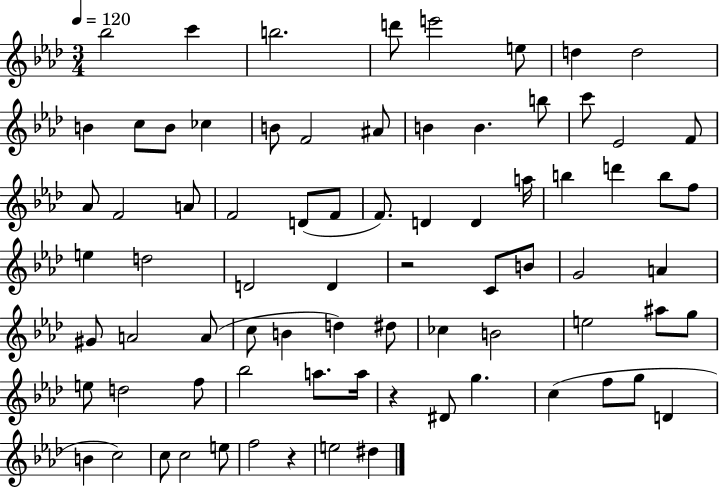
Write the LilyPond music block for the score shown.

{
  \clef treble
  \numericTimeSignature
  \time 3/4
  \key aes \major
  \tempo 4 = 120
  bes''2 c'''4 | b''2. | d'''8 e'''2 e''8 | d''4 d''2 | \break b'4 c''8 b'8 ces''4 | b'8 f'2 ais'8 | b'4 b'4. b''8 | c'''8 ees'2 f'8 | \break aes'8 f'2 a'8 | f'2 d'8( f'8 | f'8.) d'4 d'4 a''16 | b''4 d'''4 b''8 f''8 | \break e''4 d''2 | d'2 d'4 | r2 c'8 b'8 | g'2 a'4 | \break gis'8 a'2 a'8( | c''8 b'4 d''4) dis''8 | ces''4 b'2 | e''2 ais''8 g''8 | \break e''8 d''2 f''8 | bes''2 a''8. a''16 | r4 dis'8 g''4. | c''4( f''8 g''8 d'4 | \break b'4 c''2) | c''8 c''2 e''8 | f''2 r4 | e''2 dis''4 | \break \bar "|."
}